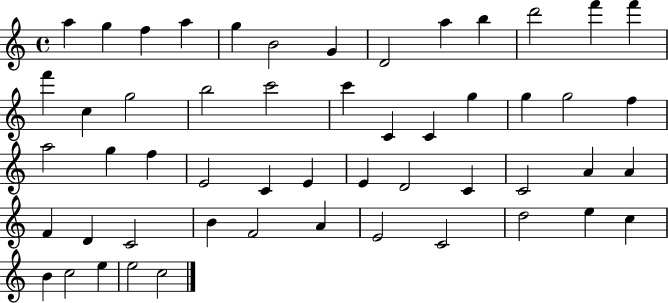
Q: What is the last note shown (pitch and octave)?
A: C5